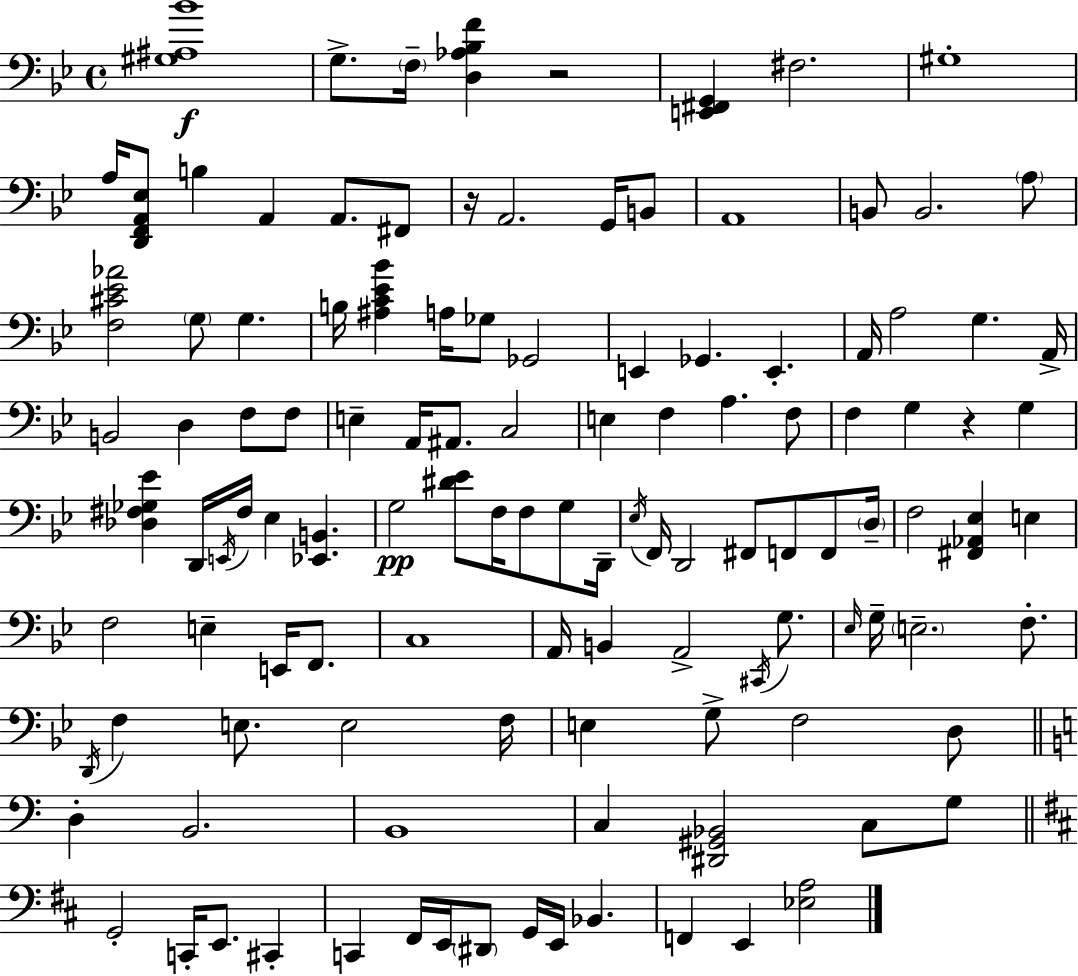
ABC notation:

X:1
T:
M:C
L:1/8
K:Bb clef=bass
!f![^G,^A,B]8 | !accent!G,3/2 !tenuto!F,/2 [D,_A,B,F]2 z4 | [=E,,^F,,G,,]2 ^F,6 | .^G,8 |
A,/2 [D,,F,,A,,E,] =B,2 A,,2 A,,3/2 ^F,, | z/2 A,,6 G,,/2 =B,, | A,,8 | =B,, =B,,6 A, |
[F,^CE_A]4 G, G,3 | =B,/2 [^A,CE_B]2 =A,/2 _G, _G,,4 | =E,,2 _G,,3 .=E,,3 | A,,/2 A,4 G,3 !accent!A,,/2 |
=B,,4 D,2 F, F, | !tenuto!=E,2 A,,/2 ^A,,3/2 C,4 | =E,2 F,2 A,3 F, | F,2 G,2 z2 G,2 |
[_D,^F,_G,E]2 =D,,/2 {/=E,,/2} ^F,/2 _E,2 [_E,,=B,,]3 | !pp!G,4 [^DE] F,/2 F, G, !tenuto!=D,,/2 | {/E,/2} F,,/2 D,,4 ^F,, =F,, =F,, !tenuto!D,/2 | F,4 [^F,,_A,,E,]2 =E,2 |
F,4 !tenuto!=E,2 =E,,/2 F,,3/2 | C,8 | A,,/2 =B,,2 !accent!A,,4 {/^C,,/2} G,3/2 | {E,/2} !tenuto!G,/2 !tenuto!=E,6 .F,3/2 |
{/D,,/2} F,2 =E,3/2 =E,4 F,/2 | =E,2 !accent!G, F,4 D, ||
K:C clef=bass
.D,2 B,,6 | B,,8 | C,2 [^D,,^G,,_B,,]4 C, =G, ||
K:D clef=bass
.G,,4 .=C,,/2 E,,3/2 .^C,,2 | =C,,2 F,,/2 E,,/2 ^D,, G,,/2 E,,/2 _B,,3 | =F,,2 E,,2 [_E,A,]4 |]